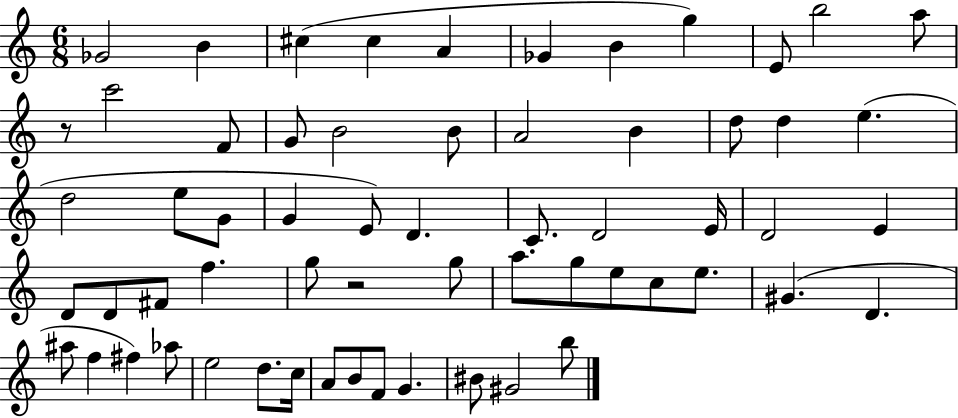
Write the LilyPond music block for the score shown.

{
  \clef treble
  \numericTimeSignature
  \time 6/8
  \key c \major
  ges'2 b'4 | cis''4( cis''4 a'4 | ges'4 b'4 g''4) | e'8 b''2 a''8 | \break r8 c'''2 f'8 | g'8 b'2 b'8 | a'2 b'4 | d''8 d''4 e''4.( | \break d''2 e''8 g'8 | g'4 e'8) d'4. | c'8. d'2 e'16 | d'2 e'4 | \break d'8 d'8 fis'8 f''4. | g''8 r2 g''8 | a''8. g''8 e''8 c''8 e''8. | gis'4.( d'4. | \break ais''8 f''4 fis''4) aes''8 | e''2 d''8. c''16 | a'8 b'8 f'8 g'4. | bis'8 gis'2 b''8 | \break \bar "|."
}